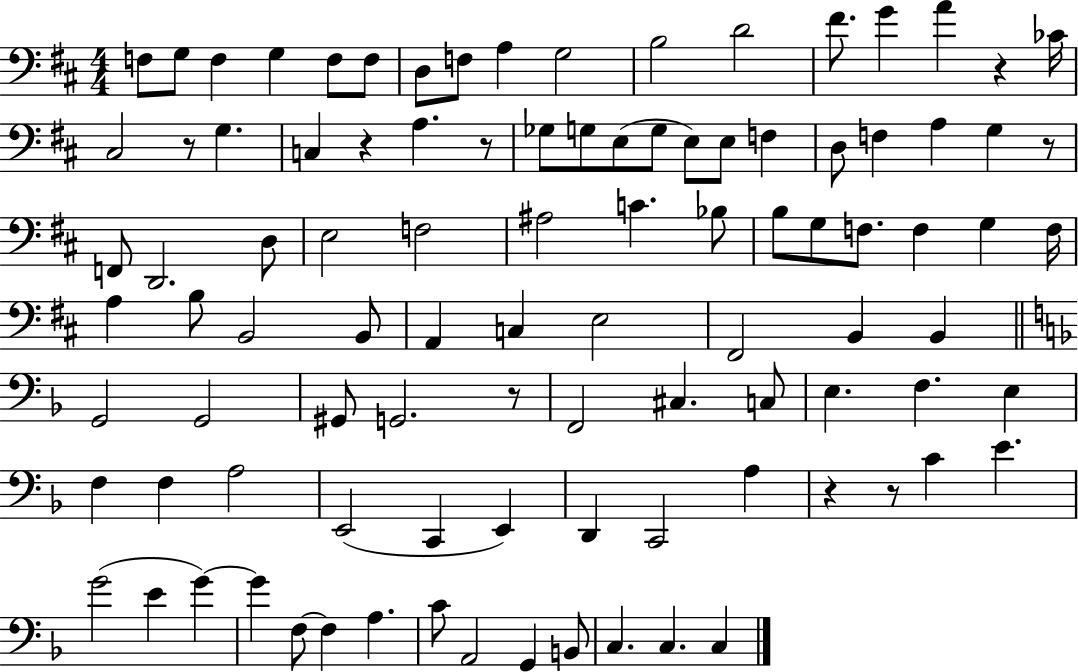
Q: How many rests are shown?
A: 8